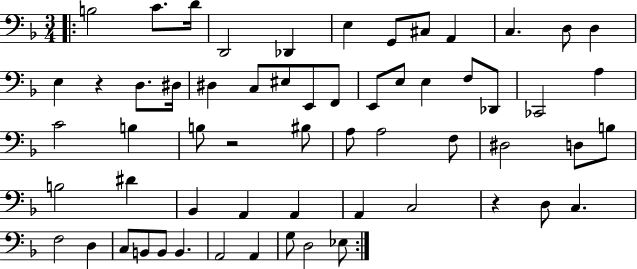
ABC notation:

X:1
T:
M:3/4
L:1/8
K:F clef=bass
|: =B,4 C3/2 D/2 | D,,4 _D,,2 | E,2 G,, ^C, A,,2 | C,3 D, D,2 |
E,2 z2 D,3/2 ^D,/2 | ^D,2 C, ^E, =E,, F,, | E,, E, E,2 F, _D,, | _C,,4 A,2 |
C4 =B,2 | =B, z4 ^B, | A, A,4 F, | ^D,4 =D, =B, |
=B,4 ^D2 | B,,2 A,,2 A,,2 | A,,2 C,4 | z2 D, C,3 |
F,4 D,2 | C, =B,, =B,, =B,,3 | A,,4 A,,2 | G, D,4 _E, :|